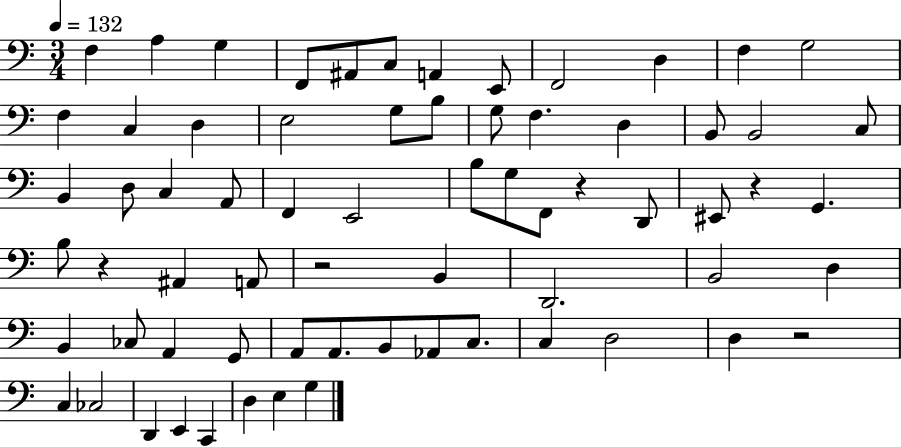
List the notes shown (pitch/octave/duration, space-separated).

F3/q A3/q G3/q F2/e A#2/e C3/e A2/q E2/e F2/h D3/q F3/q G3/h F3/q C3/q D3/q E3/h G3/e B3/e G3/e F3/q. D3/q B2/e B2/h C3/e B2/q D3/e C3/q A2/e F2/q E2/h B3/e G3/e F2/e R/q D2/e E#2/e R/q G2/q. B3/e R/q A#2/q A2/e R/h B2/q D2/h. B2/h D3/q B2/q Cb3/e A2/q G2/e A2/e A2/e. B2/e Ab2/e C3/e. C3/q D3/h D3/q R/h C3/q Cb3/h D2/q E2/q C2/q D3/q E3/q G3/q